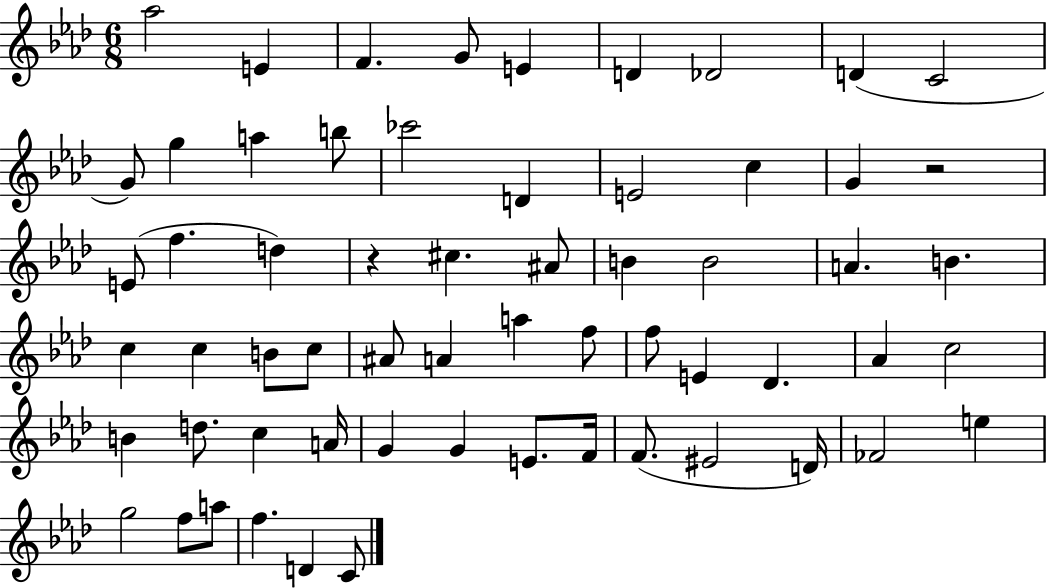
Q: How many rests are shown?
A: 2